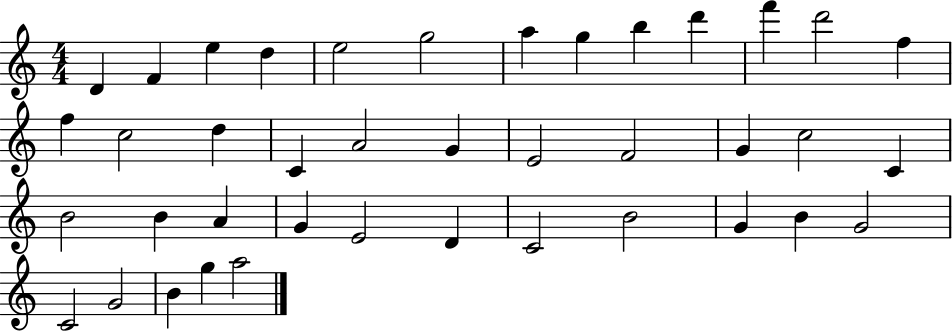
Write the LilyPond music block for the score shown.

{
  \clef treble
  \numericTimeSignature
  \time 4/4
  \key c \major
  d'4 f'4 e''4 d''4 | e''2 g''2 | a''4 g''4 b''4 d'''4 | f'''4 d'''2 f''4 | \break f''4 c''2 d''4 | c'4 a'2 g'4 | e'2 f'2 | g'4 c''2 c'4 | \break b'2 b'4 a'4 | g'4 e'2 d'4 | c'2 b'2 | g'4 b'4 g'2 | \break c'2 g'2 | b'4 g''4 a''2 | \bar "|."
}